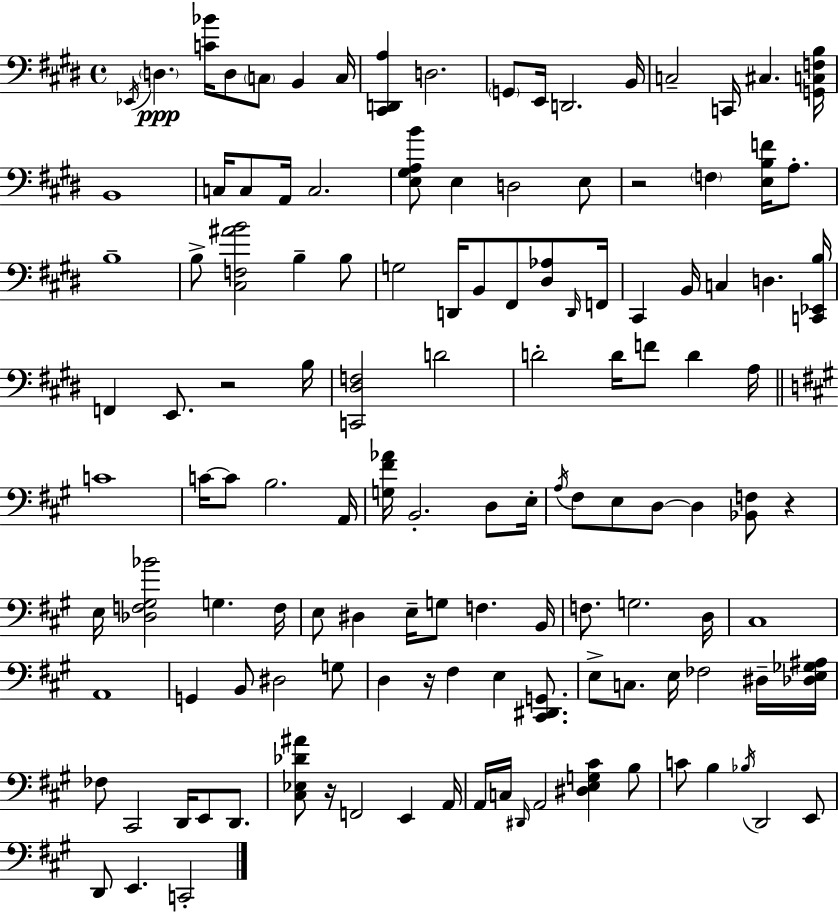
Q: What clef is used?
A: bass